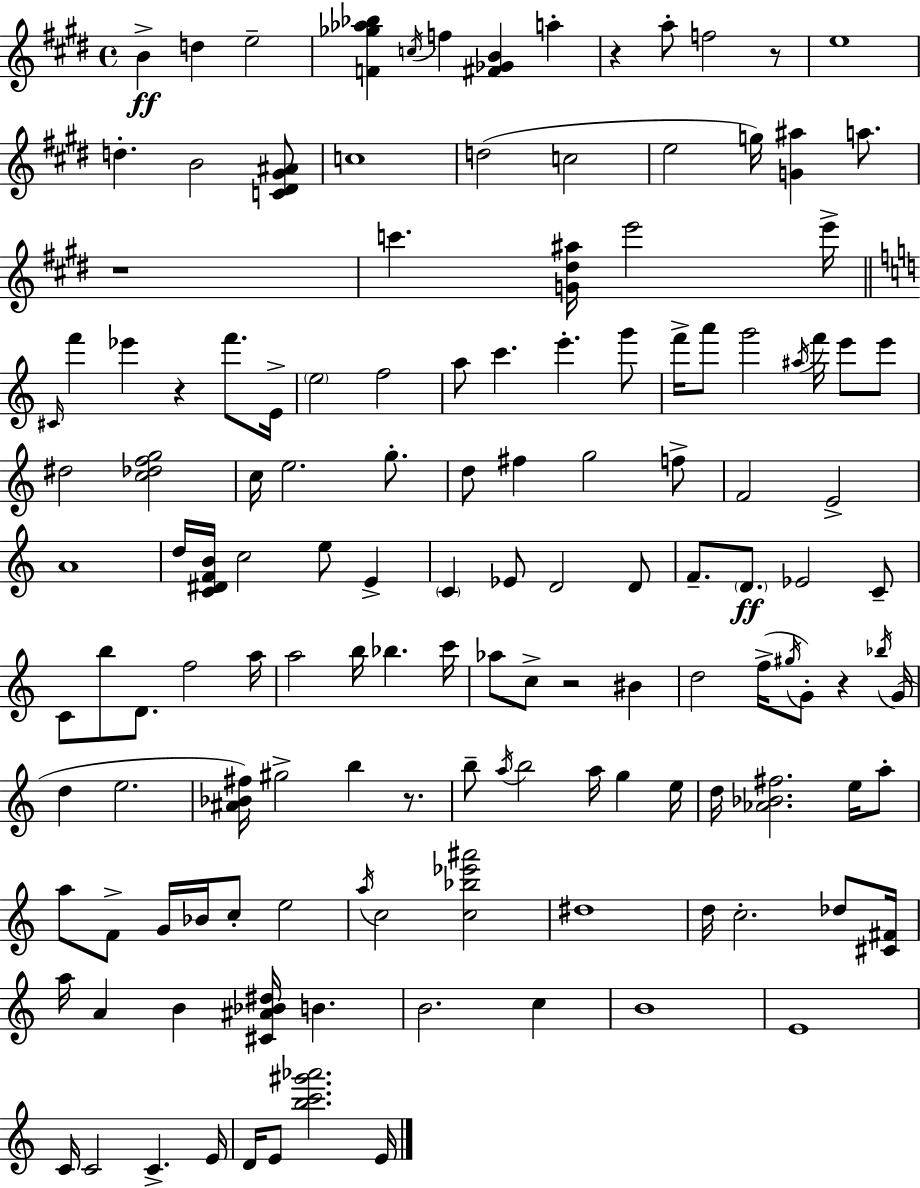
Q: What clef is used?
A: treble